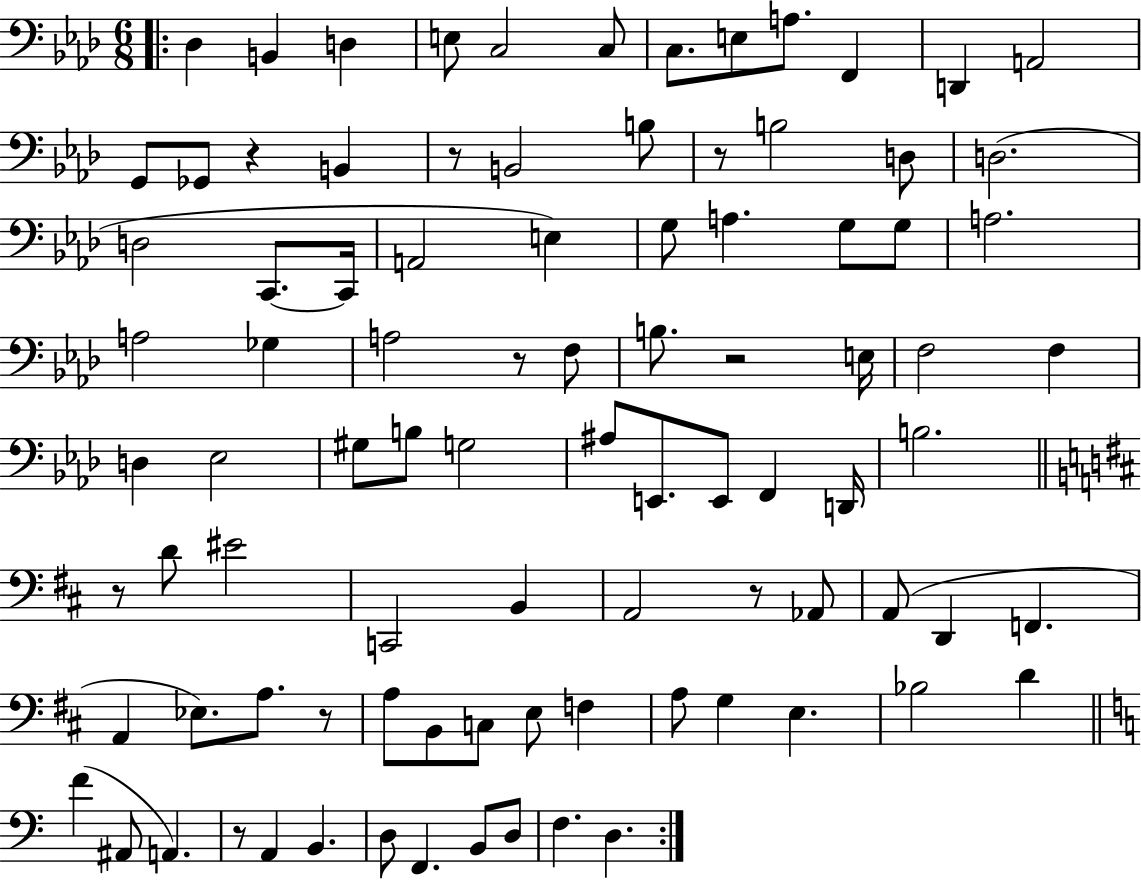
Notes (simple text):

Db3/q B2/q D3/q E3/e C3/h C3/e C3/e. E3/e A3/e. F2/q D2/q A2/h G2/e Gb2/e R/q B2/q R/e B2/h B3/e R/e B3/h D3/e D3/h. D3/h C2/e. C2/s A2/h E3/q G3/e A3/q. G3/e G3/e A3/h. A3/h Gb3/q A3/h R/e F3/e B3/e. R/h E3/s F3/h F3/q D3/q Eb3/h G#3/e B3/e G3/h A#3/e E2/e. E2/e F2/q D2/s B3/h. R/e D4/e E#4/h C2/h B2/q A2/h R/e Ab2/e A2/e D2/q F2/q. A2/q Eb3/e. A3/e. R/e A3/e B2/e C3/e E3/e F3/q A3/e G3/q E3/q. Bb3/h D4/q F4/q A#2/e A2/q. R/e A2/q B2/q. D3/e F2/q. B2/e D3/e F3/q. D3/q.